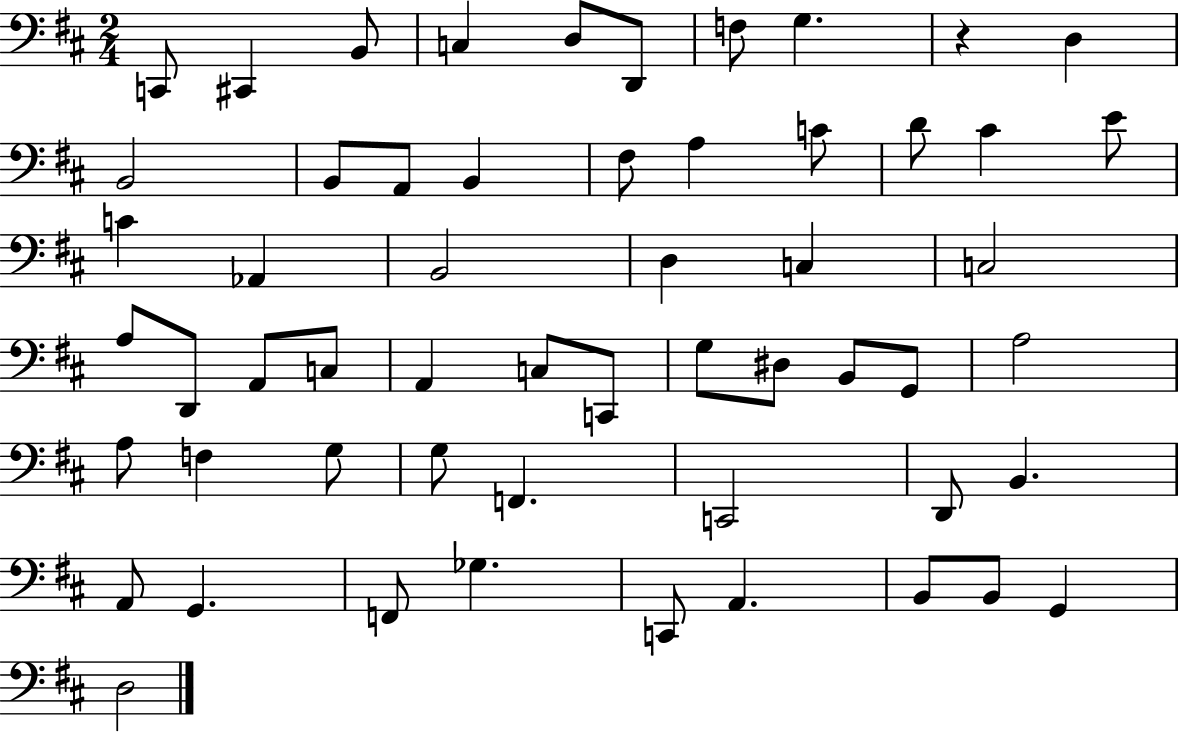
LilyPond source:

{
  \clef bass
  \numericTimeSignature
  \time 2/4
  \key d \major
  c,8 cis,4 b,8 | c4 d8 d,8 | f8 g4. | r4 d4 | \break b,2 | b,8 a,8 b,4 | fis8 a4 c'8 | d'8 cis'4 e'8 | \break c'4 aes,4 | b,2 | d4 c4 | c2 | \break a8 d,8 a,8 c8 | a,4 c8 c,8 | g8 dis8 b,8 g,8 | a2 | \break a8 f4 g8 | g8 f,4. | c,2 | d,8 b,4. | \break a,8 g,4. | f,8 ges4. | c,8 a,4. | b,8 b,8 g,4 | \break d2 | \bar "|."
}